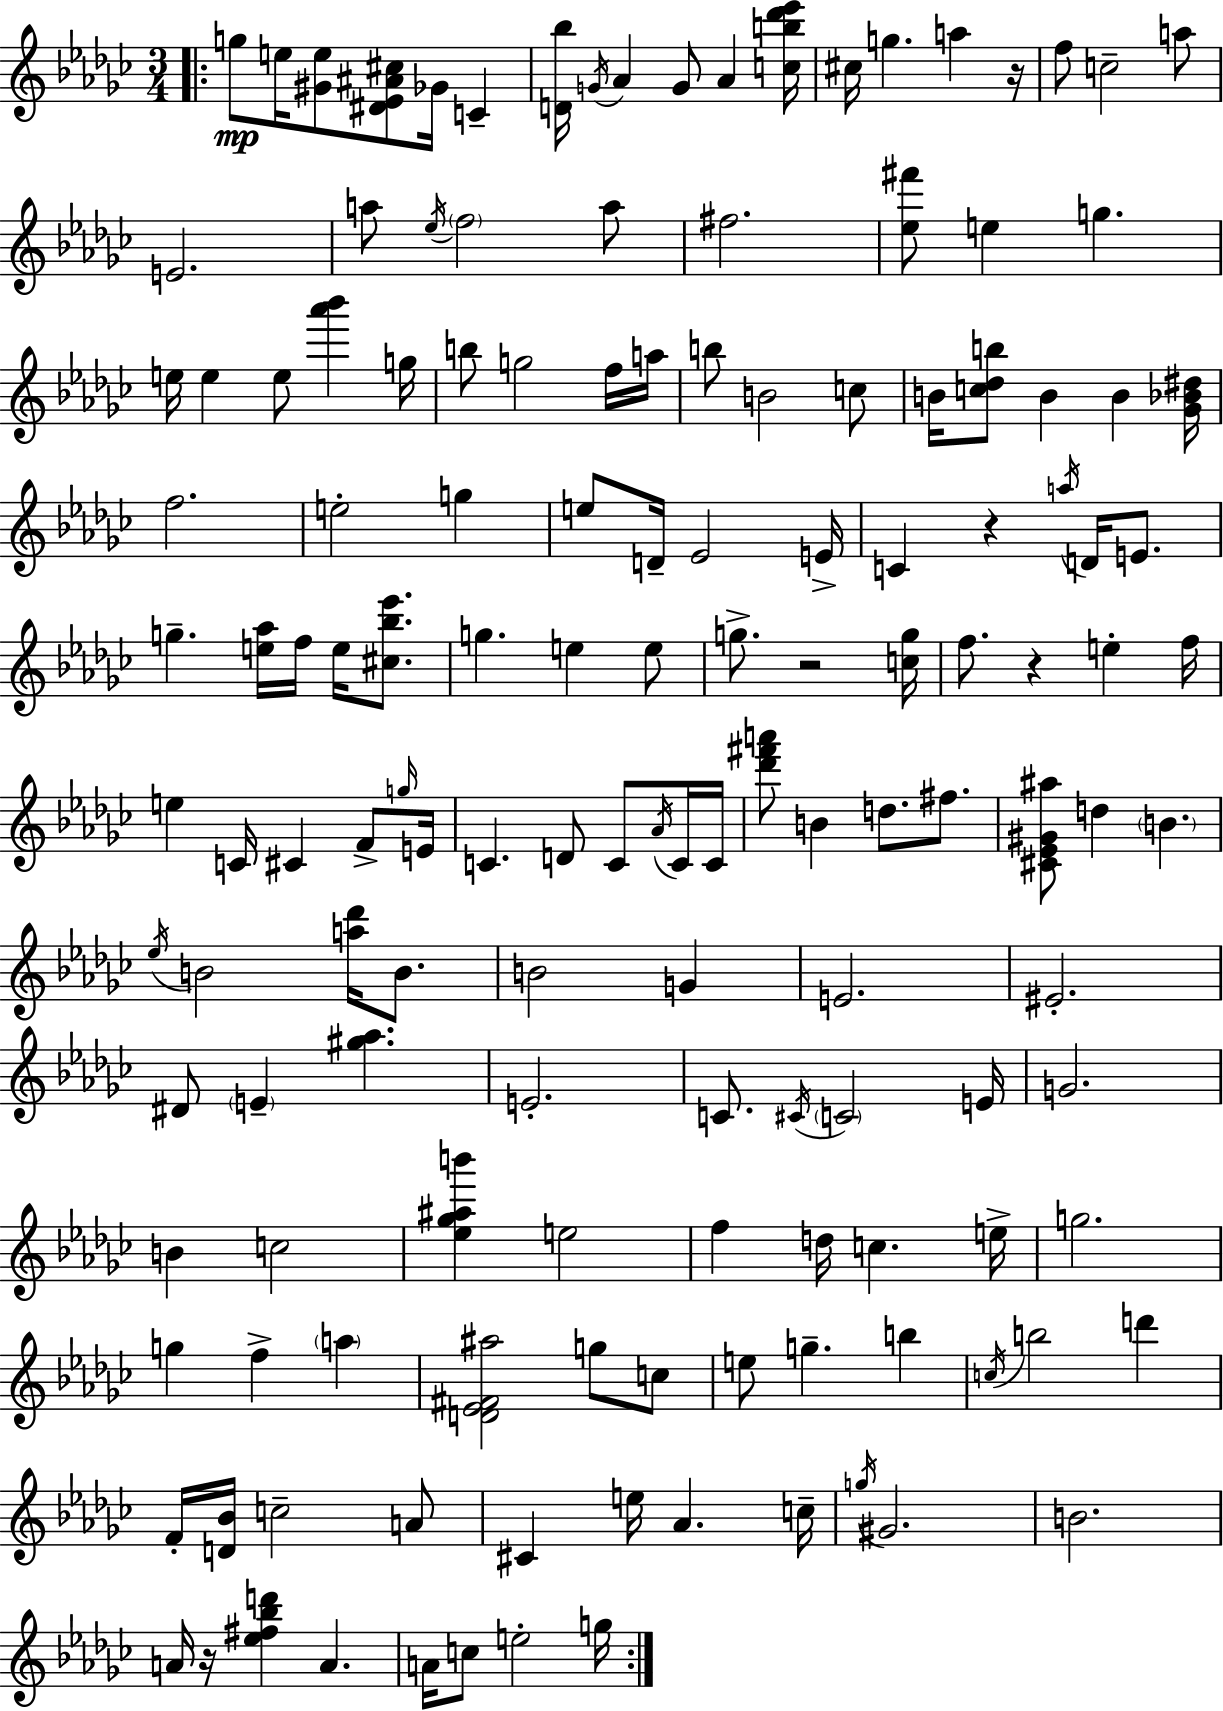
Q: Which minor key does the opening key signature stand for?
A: Eb minor